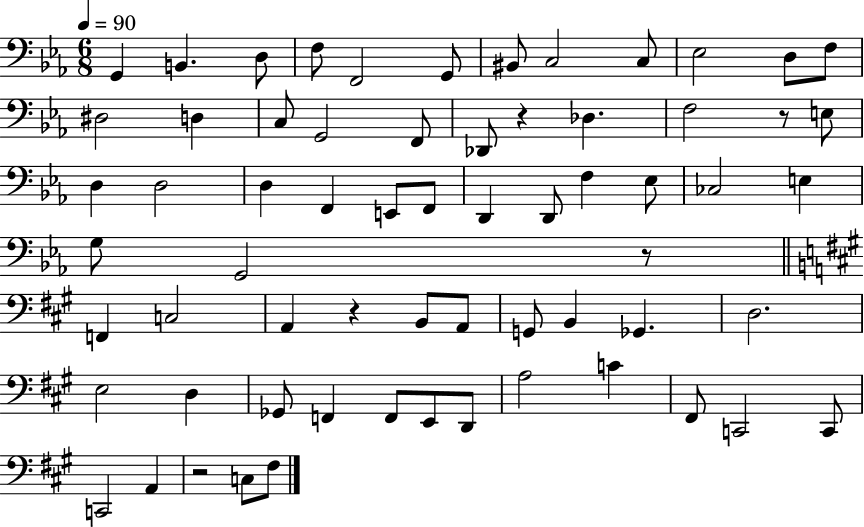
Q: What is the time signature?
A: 6/8